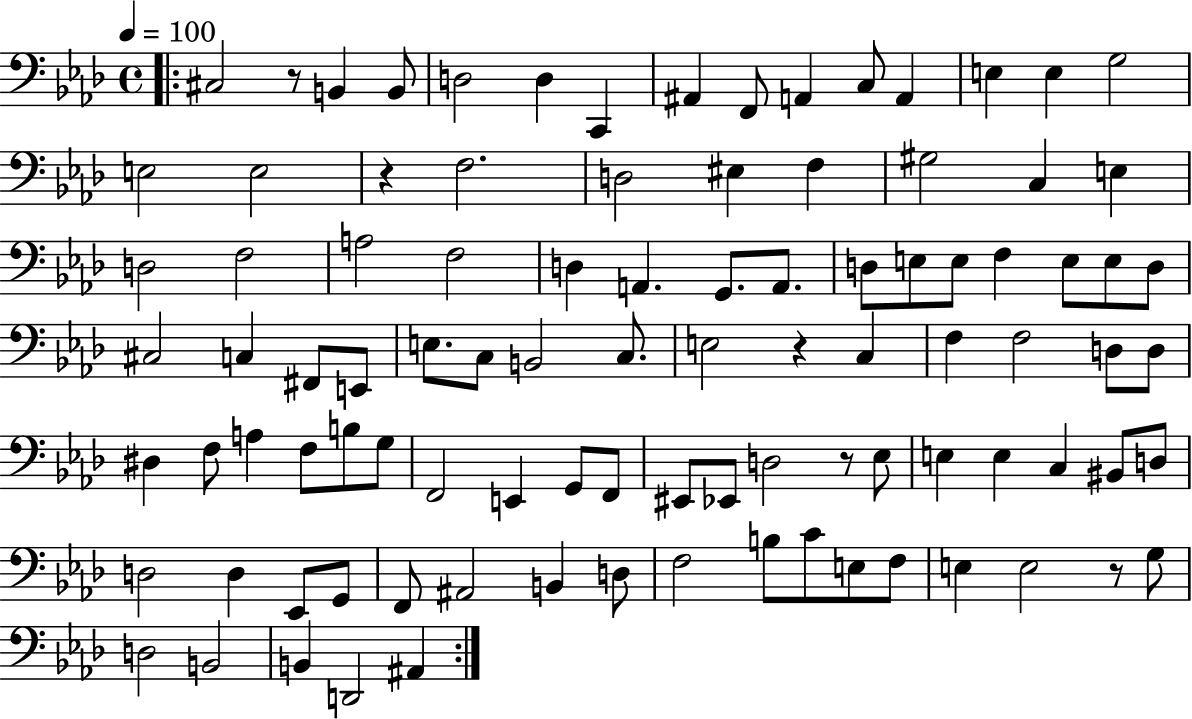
{
  \clef bass
  \time 4/4
  \defaultTimeSignature
  \key aes \major
  \tempo 4 = 100
  \repeat volta 2 { \bar ".|:" cis2 r8 b,4 b,8 | d2 d4 c,4 | ais,4 f,8 a,4 c8 a,4 | e4 e4 g2 | \break e2 e2 | r4 f2. | d2 eis4 f4 | gis2 c4 e4 | \break d2 f2 | a2 f2 | d4 a,4. g,8. a,8. | d8 e8 e8 f4 e8 e8 d8 | \break cis2 c4 fis,8 e,8 | e8. c8 b,2 c8. | e2 r4 c4 | f4 f2 d8 d8 | \break dis4 f8 a4 f8 b8 g8 | f,2 e,4 g,8 f,8 | eis,8 ees,8 d2 r8 ees8 | e4 e4 c4 bis,8 d8 | \break d2 d4 ees,8 g,8 | f,8 ais,2 b,4 d8 | f2 b8 c'8 e8 f8 | e4 e2 r8 g8 | \break d2 b,2 | b,4 d,2 ais,4 | }
}